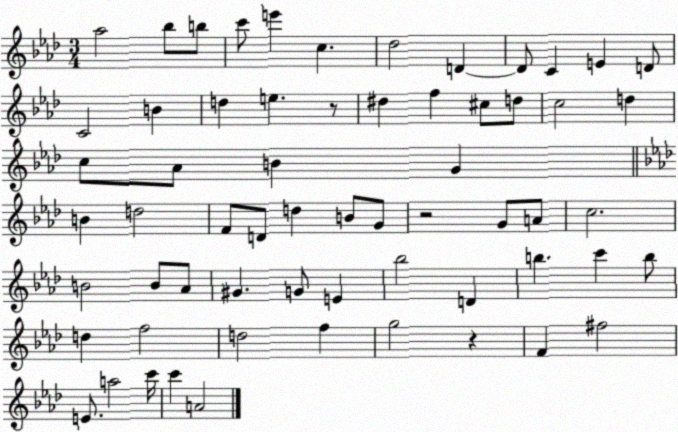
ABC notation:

X:1
T:
M:3/4
L:1/8
K:Ab
a4 b =b | c' =e'2 c3 | d4 =D2- | =D C2 =E2 =D |
C4 =B2 | =d2 =e3 z | ^d2 f2 ^c =d | c4 =d2 |
c A =B2 G2 ||
K:Ab
=B2 =d4 | F =D =d2 =B G | z4 G =A | c6 |
=B4 =B A | ^G3 =G =E2 | b4 =D2 | =b3 c'2 =b |
=d2 f4 | =d4 f2 | g4 z2 | F2 ^f4 |
=E3/2 =a4 c'/2 | c'2 =A4 |]